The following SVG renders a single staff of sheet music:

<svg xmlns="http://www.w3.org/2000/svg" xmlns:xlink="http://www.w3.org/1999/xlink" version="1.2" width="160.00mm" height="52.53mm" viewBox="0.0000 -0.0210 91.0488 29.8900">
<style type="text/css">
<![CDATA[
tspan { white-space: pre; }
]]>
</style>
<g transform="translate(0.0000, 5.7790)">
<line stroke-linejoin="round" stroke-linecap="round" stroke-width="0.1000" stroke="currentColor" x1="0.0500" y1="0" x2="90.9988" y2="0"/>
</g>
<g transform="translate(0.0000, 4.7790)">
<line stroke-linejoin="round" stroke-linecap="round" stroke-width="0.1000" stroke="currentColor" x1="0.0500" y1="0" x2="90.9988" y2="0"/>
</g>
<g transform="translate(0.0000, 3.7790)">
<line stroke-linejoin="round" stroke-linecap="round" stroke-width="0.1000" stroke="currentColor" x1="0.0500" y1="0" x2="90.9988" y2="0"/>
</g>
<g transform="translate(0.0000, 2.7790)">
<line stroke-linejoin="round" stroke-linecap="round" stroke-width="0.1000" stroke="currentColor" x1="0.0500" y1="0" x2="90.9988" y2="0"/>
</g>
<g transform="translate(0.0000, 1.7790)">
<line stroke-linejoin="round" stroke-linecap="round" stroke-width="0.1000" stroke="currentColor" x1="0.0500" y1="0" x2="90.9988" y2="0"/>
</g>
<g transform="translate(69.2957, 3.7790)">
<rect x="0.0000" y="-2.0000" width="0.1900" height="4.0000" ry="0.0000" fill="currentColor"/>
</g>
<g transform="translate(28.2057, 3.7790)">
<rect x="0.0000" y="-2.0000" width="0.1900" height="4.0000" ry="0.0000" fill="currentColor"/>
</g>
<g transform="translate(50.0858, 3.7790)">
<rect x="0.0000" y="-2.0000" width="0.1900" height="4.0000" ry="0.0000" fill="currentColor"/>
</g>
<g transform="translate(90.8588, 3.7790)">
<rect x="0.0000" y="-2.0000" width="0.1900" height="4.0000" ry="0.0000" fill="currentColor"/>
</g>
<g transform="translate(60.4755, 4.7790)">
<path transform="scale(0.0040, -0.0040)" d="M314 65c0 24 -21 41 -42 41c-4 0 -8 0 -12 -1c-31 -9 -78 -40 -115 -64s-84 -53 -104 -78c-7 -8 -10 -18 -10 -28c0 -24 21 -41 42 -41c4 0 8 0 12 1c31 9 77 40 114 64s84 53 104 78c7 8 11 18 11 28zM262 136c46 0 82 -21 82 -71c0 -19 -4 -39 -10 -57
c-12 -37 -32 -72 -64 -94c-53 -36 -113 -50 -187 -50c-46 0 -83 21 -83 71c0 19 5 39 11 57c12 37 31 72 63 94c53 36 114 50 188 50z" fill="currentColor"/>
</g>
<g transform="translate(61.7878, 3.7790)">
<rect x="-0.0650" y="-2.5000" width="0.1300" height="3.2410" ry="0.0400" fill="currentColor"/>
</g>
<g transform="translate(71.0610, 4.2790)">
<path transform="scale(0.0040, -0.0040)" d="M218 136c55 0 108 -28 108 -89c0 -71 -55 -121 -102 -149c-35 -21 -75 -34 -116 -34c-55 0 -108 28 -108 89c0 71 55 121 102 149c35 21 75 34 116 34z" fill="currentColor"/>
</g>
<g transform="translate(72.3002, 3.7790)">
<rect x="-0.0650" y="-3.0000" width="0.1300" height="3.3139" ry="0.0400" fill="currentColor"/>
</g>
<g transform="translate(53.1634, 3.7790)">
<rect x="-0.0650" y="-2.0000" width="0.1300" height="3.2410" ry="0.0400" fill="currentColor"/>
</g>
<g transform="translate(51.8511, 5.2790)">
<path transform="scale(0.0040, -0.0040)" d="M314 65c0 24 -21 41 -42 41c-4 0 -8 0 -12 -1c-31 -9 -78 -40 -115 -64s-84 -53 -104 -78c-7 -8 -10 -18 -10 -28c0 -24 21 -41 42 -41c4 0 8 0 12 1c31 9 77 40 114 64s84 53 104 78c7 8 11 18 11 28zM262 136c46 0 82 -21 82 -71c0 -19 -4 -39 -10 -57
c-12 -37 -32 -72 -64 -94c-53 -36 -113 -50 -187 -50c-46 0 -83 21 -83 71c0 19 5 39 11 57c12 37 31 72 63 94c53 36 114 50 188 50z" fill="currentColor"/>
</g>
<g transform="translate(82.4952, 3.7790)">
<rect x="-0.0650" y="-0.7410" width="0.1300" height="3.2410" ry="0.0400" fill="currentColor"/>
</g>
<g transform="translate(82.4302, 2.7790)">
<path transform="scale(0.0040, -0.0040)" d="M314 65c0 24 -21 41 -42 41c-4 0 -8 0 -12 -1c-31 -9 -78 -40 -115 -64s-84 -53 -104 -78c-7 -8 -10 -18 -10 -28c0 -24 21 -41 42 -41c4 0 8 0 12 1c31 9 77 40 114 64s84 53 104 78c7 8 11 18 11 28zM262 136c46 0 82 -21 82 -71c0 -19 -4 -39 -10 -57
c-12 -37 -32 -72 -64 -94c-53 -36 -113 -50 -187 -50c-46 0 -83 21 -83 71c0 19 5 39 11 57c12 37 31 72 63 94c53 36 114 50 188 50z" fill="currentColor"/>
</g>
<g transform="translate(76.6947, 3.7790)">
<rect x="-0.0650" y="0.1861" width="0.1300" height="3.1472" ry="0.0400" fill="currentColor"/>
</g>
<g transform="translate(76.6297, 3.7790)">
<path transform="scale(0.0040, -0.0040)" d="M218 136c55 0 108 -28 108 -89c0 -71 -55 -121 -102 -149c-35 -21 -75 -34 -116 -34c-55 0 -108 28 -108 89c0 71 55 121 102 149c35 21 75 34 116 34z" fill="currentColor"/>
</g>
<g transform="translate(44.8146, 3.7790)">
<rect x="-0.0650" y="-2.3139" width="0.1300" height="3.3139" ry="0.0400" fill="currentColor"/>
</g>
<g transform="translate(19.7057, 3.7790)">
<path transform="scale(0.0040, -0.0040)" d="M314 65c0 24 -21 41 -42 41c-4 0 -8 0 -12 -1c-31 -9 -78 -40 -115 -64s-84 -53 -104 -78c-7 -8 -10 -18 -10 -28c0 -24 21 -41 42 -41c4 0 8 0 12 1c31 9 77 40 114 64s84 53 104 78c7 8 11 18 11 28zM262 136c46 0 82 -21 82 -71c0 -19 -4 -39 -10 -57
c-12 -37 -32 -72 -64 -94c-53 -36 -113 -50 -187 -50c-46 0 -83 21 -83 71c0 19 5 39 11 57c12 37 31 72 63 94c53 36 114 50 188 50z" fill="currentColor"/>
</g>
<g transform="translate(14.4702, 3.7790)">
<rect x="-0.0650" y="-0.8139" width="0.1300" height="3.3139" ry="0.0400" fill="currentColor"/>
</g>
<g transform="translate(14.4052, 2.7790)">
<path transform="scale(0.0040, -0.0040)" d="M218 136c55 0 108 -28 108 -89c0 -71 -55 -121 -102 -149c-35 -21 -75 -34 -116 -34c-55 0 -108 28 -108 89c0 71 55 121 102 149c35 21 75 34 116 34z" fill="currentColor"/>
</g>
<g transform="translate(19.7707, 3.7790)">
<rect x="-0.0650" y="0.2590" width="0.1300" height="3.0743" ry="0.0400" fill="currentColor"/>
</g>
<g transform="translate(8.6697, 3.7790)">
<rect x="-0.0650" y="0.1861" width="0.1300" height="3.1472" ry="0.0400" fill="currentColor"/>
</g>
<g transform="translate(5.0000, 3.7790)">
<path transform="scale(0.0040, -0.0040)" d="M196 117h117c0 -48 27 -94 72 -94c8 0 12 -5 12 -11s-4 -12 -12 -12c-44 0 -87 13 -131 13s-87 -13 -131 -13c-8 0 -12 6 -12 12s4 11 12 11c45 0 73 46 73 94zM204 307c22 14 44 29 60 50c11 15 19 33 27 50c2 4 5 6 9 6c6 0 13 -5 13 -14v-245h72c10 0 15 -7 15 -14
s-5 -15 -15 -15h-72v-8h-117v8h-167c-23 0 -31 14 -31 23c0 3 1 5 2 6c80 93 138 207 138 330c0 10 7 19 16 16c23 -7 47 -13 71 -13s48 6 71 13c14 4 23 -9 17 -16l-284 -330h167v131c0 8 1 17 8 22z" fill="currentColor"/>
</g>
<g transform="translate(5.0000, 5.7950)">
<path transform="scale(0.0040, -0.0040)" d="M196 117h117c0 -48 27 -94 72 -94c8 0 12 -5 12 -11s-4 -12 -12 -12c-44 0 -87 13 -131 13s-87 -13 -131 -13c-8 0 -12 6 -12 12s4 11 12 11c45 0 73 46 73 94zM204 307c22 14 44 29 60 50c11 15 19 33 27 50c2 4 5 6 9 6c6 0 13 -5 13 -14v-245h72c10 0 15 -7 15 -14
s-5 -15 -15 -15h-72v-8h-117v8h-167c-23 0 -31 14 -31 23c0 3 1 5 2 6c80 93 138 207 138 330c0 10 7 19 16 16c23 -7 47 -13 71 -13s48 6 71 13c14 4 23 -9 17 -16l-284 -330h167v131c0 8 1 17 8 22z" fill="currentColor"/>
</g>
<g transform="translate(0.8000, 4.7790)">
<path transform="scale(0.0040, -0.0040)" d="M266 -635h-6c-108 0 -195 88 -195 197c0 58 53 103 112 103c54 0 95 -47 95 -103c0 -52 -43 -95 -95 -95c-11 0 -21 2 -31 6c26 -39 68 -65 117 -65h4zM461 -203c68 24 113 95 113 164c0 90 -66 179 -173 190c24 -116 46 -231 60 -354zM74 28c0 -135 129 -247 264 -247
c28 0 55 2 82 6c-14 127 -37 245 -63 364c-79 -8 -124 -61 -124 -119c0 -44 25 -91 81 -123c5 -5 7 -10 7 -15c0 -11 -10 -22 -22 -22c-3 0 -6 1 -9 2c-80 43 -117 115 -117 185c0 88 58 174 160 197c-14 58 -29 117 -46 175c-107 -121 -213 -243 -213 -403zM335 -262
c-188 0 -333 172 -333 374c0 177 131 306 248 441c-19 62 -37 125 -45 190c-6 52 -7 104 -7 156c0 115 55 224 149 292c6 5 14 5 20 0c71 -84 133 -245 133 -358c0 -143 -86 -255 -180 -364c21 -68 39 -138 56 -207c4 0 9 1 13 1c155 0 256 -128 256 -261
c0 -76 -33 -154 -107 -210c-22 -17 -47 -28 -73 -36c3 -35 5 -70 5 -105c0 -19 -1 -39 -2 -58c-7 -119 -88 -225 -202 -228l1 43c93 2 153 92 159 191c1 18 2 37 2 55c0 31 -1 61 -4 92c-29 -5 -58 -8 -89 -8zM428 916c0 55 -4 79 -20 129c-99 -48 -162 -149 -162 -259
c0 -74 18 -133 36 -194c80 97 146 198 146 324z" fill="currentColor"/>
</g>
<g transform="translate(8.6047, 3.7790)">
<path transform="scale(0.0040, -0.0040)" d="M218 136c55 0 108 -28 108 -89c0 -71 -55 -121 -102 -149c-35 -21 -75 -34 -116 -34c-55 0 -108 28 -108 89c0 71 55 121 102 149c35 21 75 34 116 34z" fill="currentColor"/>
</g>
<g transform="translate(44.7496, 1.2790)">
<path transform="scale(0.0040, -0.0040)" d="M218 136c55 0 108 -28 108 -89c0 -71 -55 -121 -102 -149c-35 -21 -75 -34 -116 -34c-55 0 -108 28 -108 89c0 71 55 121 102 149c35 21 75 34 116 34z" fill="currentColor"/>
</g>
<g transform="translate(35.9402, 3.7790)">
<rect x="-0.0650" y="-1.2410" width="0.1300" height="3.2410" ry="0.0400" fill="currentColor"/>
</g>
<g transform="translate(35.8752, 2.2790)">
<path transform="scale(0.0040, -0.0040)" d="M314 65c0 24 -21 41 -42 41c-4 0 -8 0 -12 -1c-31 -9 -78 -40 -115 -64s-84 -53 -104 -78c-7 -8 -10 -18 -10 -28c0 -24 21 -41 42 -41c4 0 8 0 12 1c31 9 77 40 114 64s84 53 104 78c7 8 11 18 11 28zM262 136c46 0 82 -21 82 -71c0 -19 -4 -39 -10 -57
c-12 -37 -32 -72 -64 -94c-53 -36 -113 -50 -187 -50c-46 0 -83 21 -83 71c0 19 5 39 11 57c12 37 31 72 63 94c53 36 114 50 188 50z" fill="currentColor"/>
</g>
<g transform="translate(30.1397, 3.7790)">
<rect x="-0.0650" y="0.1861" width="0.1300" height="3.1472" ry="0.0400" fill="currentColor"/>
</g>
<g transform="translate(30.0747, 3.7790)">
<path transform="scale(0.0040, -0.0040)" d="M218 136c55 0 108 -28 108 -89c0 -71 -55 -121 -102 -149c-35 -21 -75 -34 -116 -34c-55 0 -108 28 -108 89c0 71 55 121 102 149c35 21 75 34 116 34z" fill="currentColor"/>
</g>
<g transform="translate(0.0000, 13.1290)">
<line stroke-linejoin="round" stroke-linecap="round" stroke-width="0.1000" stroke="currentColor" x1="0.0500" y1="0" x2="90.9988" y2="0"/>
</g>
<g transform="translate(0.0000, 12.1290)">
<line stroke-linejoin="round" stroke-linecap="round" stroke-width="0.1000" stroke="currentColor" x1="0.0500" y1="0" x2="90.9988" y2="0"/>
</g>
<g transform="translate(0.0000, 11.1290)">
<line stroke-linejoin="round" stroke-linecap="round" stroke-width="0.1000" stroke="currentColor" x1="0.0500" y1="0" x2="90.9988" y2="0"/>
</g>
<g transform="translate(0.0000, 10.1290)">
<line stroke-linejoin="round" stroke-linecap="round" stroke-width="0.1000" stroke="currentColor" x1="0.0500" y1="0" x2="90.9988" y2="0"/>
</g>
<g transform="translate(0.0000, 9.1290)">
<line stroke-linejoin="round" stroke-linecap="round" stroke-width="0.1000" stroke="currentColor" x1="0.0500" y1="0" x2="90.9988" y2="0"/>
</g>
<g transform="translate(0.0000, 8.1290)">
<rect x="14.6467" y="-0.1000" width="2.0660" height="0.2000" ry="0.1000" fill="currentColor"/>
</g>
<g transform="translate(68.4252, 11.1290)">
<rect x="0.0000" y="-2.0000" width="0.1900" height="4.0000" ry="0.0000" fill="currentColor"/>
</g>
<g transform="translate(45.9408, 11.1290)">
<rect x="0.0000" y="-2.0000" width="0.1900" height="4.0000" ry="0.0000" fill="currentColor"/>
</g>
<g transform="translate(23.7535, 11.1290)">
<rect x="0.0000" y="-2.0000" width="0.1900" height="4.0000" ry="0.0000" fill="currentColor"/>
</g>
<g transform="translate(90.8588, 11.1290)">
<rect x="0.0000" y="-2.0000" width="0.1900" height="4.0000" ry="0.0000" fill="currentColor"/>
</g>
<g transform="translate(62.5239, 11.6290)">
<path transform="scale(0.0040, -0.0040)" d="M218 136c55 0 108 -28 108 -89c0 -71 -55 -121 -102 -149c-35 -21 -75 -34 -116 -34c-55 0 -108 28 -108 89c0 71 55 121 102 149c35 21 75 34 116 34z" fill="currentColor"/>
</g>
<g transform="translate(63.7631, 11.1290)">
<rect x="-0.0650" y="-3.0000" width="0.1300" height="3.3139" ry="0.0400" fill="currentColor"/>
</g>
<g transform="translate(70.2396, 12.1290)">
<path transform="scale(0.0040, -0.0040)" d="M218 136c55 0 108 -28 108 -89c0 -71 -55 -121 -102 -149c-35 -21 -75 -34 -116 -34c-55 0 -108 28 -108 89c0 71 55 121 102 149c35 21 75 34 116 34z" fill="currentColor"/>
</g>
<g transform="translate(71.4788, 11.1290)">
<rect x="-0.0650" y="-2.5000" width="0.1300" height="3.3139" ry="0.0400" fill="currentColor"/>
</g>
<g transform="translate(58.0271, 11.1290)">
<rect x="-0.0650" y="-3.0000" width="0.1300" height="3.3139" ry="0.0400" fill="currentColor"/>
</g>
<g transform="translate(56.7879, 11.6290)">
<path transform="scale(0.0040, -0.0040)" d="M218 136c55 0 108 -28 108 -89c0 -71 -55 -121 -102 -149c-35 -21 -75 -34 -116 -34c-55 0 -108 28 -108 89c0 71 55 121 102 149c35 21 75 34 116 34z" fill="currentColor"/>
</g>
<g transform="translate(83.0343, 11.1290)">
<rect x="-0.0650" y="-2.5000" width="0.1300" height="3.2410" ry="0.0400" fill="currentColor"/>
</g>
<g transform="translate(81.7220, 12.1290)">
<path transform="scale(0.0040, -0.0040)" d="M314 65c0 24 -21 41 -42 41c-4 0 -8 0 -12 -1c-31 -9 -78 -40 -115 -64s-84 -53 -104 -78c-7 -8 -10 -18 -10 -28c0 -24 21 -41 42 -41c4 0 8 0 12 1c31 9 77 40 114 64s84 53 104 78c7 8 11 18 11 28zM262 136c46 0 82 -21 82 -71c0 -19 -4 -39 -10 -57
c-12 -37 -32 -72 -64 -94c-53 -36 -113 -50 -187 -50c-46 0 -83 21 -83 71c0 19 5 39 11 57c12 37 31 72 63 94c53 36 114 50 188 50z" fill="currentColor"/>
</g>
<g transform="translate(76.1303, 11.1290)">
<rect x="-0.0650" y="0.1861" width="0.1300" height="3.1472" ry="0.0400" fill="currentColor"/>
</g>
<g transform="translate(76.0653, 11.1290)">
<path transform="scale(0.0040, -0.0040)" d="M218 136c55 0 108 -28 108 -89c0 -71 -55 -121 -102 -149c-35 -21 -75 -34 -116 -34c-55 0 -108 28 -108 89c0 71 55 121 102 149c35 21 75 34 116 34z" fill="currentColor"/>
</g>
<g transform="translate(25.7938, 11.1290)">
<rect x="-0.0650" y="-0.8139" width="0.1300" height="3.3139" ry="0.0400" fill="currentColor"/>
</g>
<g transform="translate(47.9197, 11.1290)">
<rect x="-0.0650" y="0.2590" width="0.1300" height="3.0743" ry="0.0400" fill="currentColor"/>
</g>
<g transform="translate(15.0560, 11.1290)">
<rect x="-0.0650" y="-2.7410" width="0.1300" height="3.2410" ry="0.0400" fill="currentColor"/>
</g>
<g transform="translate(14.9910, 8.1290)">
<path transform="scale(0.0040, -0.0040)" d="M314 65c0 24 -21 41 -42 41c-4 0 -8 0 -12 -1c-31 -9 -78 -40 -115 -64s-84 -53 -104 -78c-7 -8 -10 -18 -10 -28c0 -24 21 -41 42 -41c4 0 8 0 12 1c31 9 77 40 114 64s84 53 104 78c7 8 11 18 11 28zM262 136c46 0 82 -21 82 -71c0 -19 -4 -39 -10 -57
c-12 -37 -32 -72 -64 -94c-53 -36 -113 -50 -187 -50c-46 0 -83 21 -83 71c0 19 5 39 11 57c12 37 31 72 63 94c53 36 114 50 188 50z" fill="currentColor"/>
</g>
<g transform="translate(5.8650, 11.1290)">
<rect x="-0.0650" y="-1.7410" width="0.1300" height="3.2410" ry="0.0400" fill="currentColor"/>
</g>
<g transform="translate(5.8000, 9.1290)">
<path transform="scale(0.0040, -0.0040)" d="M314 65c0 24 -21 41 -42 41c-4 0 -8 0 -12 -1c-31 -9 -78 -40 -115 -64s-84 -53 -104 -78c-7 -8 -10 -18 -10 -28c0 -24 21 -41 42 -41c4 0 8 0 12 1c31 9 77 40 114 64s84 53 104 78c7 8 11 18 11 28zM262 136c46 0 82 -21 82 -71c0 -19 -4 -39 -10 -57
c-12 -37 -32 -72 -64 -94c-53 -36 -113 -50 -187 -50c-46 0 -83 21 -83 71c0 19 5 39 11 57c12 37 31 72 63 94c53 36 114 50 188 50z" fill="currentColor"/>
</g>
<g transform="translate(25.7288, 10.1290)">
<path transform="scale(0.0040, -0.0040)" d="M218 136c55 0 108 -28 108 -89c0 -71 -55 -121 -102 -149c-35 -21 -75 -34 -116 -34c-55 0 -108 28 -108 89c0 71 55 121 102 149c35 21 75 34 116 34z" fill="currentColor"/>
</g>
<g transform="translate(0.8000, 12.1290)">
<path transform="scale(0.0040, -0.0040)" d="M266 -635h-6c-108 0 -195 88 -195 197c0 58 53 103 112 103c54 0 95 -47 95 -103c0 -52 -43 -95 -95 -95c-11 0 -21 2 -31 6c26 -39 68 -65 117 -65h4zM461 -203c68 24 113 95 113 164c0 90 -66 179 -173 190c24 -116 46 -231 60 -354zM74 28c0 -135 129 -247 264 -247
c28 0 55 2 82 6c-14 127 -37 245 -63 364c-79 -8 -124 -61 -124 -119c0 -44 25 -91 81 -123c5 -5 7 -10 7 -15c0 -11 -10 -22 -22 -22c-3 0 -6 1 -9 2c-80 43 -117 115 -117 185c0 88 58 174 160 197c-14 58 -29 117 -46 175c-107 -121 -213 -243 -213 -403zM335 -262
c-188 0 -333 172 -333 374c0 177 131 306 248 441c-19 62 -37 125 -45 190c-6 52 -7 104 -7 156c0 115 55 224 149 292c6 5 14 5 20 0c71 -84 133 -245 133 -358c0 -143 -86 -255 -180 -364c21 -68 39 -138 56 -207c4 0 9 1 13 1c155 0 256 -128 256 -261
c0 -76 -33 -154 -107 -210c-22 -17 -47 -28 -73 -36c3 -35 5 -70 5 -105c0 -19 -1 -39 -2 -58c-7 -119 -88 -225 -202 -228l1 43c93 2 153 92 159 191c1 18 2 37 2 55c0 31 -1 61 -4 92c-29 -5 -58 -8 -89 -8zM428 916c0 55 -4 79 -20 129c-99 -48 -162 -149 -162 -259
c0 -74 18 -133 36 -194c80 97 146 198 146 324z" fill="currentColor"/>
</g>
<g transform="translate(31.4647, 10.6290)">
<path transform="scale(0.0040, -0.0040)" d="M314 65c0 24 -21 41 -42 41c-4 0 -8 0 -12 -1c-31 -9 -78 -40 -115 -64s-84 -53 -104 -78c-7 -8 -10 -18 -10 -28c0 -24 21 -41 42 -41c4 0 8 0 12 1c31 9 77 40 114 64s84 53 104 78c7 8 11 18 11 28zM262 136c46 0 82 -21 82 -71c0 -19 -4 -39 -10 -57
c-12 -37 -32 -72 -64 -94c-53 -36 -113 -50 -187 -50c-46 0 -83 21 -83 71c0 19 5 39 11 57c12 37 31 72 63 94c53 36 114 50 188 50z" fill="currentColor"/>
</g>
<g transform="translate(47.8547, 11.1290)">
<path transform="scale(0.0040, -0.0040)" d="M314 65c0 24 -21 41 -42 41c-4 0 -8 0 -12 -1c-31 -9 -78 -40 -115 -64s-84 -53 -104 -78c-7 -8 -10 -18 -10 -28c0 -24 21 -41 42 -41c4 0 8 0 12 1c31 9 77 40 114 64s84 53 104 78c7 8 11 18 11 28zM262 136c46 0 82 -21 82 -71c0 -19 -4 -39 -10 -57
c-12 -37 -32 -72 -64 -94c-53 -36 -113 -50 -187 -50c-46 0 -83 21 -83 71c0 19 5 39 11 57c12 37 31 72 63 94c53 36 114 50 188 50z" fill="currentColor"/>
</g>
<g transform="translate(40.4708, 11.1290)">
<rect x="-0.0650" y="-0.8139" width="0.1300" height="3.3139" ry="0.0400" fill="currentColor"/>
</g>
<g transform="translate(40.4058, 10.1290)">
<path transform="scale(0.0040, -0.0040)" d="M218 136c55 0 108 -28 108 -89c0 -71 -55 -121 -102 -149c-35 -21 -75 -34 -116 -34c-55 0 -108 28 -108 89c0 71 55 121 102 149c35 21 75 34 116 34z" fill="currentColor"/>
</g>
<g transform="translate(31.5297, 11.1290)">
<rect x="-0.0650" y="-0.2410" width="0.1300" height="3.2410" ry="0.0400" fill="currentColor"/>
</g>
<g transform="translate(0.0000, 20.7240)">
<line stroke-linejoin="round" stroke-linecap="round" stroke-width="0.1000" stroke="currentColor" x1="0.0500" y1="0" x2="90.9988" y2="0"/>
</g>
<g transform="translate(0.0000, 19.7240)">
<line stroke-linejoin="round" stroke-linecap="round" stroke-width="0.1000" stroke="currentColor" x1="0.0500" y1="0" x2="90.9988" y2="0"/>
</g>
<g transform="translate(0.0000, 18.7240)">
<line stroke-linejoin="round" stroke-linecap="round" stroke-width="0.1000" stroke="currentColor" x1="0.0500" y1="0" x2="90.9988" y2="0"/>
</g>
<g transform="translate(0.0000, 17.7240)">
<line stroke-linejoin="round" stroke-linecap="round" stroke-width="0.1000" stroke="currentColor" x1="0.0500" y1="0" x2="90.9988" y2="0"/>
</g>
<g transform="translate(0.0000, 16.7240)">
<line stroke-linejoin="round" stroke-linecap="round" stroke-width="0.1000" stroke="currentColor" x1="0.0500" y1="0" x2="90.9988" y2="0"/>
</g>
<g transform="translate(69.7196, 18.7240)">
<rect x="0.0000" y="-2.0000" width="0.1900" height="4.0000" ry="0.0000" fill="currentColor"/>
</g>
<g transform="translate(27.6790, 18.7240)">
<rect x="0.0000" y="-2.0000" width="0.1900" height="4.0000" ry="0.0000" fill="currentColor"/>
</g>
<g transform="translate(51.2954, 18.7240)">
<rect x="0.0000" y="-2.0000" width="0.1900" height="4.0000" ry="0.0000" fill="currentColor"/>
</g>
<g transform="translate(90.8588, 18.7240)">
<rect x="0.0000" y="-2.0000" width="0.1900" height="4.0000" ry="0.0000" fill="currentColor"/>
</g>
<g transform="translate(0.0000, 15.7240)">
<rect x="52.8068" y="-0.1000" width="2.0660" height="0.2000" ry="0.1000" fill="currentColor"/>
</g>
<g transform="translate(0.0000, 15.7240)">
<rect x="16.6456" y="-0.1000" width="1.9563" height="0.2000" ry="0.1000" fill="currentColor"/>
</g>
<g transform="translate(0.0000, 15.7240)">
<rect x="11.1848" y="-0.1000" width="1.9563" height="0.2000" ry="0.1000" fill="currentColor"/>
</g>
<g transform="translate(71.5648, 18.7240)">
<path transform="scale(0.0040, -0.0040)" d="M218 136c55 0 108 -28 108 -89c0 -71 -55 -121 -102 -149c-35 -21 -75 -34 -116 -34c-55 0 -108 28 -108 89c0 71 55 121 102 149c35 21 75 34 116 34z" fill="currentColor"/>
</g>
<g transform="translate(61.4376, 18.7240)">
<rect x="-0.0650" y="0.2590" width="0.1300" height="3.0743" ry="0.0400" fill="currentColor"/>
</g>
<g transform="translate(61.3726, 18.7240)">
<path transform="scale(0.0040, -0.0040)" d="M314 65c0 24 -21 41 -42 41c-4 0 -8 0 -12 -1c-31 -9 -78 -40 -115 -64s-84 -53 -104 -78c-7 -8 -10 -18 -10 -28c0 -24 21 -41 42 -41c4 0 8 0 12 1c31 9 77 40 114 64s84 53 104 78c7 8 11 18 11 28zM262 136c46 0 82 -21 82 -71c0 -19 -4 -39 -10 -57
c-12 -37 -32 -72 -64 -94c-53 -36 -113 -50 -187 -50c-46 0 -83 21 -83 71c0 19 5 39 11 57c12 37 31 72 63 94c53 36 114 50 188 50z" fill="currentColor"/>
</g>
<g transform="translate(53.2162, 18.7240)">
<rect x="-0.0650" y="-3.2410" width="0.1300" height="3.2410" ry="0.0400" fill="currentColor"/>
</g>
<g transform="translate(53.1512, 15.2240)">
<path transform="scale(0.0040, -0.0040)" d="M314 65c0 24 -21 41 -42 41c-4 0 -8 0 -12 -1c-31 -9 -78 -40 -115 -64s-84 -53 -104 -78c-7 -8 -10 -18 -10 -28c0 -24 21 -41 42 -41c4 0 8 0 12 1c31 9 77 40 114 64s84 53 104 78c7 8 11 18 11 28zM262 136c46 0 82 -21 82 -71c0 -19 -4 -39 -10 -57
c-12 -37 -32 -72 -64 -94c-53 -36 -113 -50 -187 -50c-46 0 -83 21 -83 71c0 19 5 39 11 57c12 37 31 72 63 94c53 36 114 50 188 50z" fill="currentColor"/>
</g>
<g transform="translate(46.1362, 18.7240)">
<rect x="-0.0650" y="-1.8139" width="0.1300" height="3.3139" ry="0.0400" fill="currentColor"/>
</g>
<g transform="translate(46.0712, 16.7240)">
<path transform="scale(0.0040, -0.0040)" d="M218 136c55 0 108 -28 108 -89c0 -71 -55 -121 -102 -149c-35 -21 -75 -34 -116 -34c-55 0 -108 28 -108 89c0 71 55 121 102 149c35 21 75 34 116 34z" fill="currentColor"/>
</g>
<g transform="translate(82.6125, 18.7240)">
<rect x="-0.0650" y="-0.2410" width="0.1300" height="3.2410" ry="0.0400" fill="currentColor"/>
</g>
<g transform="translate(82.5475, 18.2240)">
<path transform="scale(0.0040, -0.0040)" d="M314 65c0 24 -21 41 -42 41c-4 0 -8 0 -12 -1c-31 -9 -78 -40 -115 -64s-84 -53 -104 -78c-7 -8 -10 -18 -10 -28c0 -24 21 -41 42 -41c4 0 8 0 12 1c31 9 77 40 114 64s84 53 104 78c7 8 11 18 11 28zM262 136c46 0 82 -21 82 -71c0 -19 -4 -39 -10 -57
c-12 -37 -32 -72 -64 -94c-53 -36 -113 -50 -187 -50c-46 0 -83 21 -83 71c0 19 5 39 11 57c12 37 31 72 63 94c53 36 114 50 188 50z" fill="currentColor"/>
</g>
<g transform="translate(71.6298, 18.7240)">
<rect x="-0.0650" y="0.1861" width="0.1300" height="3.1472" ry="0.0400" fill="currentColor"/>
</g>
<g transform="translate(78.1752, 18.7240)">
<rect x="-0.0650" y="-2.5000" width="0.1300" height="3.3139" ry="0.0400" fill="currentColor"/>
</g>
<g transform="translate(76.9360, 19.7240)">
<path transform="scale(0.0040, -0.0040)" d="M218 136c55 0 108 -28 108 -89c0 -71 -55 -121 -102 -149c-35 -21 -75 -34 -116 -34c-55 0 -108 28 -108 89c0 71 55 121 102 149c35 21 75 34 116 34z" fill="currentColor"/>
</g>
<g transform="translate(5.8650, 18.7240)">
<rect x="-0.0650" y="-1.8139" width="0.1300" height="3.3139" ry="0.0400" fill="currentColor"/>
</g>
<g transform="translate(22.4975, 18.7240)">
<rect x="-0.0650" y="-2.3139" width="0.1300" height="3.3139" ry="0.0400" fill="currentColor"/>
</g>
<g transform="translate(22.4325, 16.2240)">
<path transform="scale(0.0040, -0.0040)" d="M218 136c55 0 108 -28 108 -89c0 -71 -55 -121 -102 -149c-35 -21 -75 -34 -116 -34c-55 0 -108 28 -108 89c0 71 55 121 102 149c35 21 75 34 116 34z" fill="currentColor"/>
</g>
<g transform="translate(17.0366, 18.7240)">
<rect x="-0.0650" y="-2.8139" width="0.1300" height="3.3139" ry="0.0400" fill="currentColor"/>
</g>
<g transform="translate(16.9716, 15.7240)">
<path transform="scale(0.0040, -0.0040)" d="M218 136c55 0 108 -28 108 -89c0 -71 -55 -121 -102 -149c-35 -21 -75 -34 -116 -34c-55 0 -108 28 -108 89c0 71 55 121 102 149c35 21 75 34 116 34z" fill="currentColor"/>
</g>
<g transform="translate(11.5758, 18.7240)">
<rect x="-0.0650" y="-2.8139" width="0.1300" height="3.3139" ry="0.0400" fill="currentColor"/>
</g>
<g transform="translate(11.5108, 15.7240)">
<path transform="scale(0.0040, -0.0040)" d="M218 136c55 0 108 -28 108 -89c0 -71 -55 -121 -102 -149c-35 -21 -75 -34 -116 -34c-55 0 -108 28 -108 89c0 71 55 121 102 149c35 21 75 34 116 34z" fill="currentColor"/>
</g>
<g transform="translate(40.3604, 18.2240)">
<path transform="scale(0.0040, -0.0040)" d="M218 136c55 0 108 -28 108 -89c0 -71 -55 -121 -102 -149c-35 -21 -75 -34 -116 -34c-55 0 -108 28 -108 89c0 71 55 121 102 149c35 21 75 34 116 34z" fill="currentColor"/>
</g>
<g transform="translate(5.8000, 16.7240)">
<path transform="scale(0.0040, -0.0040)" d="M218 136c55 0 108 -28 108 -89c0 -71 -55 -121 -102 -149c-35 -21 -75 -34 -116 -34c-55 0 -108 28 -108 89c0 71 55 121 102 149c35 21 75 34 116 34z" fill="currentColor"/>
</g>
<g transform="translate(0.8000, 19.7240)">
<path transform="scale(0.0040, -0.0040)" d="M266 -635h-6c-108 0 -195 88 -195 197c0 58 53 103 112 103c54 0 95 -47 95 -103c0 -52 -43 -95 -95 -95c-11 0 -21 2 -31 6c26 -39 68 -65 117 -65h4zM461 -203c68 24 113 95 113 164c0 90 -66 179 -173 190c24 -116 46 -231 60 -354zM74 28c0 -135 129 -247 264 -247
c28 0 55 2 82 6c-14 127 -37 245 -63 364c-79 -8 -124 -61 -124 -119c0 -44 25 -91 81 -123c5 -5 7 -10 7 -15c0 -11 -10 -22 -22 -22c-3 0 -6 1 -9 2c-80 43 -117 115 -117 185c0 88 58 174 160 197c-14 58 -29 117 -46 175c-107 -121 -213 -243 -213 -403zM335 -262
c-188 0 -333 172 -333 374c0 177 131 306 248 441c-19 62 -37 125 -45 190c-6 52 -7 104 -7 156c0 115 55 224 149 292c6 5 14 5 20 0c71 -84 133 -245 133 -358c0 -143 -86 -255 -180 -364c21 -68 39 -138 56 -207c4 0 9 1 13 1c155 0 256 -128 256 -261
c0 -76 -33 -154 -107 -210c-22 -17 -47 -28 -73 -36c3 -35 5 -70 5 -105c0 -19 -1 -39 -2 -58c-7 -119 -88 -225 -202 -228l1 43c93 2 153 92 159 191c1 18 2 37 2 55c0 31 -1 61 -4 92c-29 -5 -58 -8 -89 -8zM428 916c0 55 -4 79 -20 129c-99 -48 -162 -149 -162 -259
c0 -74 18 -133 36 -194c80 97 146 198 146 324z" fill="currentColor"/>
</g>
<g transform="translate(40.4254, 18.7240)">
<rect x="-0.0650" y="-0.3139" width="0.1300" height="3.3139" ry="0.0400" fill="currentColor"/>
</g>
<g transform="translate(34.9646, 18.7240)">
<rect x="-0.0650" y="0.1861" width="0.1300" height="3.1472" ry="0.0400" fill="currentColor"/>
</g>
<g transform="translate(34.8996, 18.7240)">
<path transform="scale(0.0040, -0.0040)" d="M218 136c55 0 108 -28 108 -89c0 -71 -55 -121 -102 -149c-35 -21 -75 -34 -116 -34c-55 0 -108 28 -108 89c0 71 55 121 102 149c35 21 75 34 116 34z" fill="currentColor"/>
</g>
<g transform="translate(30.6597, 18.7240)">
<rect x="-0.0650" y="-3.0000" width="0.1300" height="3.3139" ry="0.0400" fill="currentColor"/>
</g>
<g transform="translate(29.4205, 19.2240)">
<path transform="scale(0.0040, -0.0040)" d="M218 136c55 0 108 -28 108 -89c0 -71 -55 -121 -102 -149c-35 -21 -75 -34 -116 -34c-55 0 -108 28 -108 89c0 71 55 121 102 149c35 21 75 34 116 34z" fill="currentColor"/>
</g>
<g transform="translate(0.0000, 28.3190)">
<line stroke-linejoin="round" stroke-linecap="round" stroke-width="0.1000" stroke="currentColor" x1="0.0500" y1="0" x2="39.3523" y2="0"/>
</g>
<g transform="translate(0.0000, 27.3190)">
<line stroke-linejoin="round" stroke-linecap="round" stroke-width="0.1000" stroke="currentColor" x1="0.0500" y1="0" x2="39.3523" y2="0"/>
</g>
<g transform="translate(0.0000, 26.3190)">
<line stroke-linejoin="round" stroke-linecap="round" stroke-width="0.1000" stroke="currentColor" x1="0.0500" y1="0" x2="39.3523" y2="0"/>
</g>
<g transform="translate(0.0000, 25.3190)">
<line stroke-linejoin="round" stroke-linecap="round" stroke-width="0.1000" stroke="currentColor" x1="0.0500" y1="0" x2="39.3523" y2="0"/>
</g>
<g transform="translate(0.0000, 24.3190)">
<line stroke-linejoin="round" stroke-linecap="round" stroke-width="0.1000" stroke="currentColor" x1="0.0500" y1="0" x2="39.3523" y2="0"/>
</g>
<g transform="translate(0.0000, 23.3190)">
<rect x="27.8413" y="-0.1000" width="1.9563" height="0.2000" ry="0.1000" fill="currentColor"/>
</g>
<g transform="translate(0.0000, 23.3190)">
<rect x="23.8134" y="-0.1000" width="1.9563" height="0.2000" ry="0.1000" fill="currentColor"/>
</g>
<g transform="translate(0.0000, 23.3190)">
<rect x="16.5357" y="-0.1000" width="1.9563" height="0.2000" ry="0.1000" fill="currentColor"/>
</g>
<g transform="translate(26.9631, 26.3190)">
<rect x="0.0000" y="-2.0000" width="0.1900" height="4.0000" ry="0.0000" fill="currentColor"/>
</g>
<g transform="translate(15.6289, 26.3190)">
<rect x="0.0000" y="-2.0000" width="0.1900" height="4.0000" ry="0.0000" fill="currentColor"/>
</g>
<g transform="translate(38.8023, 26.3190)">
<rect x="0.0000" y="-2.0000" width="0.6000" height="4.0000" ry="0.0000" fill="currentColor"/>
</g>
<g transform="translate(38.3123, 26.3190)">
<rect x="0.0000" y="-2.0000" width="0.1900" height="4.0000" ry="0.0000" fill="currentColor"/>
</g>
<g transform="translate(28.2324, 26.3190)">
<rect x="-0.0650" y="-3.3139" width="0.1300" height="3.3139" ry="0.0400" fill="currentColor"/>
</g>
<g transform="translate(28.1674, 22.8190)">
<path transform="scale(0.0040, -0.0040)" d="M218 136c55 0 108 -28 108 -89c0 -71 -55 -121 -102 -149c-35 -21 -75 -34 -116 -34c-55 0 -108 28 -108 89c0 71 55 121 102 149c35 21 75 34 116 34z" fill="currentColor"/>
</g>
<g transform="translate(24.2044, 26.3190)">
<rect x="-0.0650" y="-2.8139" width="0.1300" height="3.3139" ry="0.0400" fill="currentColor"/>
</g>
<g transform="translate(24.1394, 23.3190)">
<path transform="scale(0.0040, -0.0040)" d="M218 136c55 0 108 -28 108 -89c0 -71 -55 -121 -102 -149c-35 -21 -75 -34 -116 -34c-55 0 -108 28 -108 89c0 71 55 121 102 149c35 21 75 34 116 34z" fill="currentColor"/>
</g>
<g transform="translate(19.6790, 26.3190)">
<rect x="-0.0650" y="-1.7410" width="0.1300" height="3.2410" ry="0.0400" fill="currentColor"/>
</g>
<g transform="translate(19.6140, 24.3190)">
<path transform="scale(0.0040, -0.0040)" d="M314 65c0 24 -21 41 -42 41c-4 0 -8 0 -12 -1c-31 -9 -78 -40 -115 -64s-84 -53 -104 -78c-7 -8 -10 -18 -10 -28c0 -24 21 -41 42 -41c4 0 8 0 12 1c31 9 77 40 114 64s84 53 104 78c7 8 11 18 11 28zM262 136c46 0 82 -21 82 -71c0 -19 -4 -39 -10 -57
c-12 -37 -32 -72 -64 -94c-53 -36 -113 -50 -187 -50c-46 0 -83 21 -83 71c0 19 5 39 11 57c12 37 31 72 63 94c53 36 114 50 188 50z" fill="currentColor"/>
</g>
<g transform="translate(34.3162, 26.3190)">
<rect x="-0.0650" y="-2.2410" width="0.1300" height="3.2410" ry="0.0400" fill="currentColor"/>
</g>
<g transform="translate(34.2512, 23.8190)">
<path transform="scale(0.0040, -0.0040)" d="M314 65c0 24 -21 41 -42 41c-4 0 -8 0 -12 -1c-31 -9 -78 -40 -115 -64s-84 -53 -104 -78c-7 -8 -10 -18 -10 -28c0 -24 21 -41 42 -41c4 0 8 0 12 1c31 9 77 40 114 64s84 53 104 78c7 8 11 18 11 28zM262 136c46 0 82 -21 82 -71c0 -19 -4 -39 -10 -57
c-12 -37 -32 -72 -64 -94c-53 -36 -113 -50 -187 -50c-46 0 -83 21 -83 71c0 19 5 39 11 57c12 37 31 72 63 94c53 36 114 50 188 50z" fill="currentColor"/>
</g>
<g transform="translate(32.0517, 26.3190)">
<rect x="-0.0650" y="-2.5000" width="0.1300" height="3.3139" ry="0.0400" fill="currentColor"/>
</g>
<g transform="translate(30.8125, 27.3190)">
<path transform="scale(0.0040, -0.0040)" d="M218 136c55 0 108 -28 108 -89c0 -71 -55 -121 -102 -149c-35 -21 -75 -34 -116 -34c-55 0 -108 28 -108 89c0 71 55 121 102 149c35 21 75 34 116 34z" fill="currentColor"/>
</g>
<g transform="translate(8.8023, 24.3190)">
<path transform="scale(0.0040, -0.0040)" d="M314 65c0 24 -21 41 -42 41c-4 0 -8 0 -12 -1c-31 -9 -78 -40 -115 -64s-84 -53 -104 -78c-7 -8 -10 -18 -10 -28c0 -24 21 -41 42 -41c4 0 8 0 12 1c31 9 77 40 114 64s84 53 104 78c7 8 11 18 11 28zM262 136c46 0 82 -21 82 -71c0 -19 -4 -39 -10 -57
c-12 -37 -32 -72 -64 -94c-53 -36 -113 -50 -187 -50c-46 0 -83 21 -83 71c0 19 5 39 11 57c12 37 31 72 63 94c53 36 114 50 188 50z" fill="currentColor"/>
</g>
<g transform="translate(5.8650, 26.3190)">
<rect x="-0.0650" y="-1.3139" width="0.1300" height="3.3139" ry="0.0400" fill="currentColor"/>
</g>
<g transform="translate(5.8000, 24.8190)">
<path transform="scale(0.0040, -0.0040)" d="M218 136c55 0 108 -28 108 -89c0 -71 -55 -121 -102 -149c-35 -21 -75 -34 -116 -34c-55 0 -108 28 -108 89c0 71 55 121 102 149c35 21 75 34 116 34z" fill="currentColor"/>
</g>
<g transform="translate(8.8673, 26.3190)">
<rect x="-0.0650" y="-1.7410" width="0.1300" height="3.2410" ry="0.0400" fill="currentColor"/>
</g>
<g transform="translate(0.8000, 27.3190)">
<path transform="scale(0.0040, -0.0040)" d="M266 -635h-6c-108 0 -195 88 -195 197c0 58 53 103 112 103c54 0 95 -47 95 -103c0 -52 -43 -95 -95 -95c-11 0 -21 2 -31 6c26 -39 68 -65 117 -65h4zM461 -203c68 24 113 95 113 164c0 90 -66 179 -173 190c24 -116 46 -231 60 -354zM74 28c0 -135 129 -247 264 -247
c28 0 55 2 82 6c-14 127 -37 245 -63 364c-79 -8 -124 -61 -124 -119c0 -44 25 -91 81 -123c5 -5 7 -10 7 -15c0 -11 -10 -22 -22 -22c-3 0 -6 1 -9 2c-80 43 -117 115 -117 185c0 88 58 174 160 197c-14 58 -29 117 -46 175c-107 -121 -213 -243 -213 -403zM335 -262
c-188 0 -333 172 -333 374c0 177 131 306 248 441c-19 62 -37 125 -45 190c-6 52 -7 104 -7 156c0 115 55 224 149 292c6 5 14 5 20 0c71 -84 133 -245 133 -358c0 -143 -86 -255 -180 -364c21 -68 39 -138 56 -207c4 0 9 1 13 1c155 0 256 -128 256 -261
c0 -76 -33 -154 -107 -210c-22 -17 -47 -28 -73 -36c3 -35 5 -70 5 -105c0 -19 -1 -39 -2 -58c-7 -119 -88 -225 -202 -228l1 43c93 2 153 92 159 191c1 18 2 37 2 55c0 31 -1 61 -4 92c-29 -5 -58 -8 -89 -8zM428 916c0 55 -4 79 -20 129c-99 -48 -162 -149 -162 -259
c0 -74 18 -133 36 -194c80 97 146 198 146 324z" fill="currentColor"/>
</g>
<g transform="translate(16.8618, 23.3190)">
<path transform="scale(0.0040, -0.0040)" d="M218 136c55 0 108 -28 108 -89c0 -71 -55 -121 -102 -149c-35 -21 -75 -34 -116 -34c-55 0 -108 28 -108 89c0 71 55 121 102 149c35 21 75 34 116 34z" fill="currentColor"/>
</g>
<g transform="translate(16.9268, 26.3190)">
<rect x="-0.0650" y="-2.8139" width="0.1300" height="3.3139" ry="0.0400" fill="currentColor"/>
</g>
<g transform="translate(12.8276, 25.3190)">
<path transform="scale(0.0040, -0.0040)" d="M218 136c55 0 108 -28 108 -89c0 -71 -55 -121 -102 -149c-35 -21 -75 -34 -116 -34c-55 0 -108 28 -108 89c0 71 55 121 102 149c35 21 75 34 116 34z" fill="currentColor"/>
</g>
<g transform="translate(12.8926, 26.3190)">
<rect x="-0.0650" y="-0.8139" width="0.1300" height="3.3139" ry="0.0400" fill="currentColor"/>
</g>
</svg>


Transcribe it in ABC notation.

X:1
T:
M:4/4
L:1/8
K:C
B2 d2 B4 | B2 e4 g2 | F4 G4 | A2 B2 d4 |
f4 a4 | d2 c4 d2 | B4 A2 A2 | G2 B2 G4 |
f2 a2 a2 g2 | A2 B2 c2 f2 | b4 B4 | B2 G2 c4 |
e2 f4 d2 | a2 f4 a2 | b2 G2 g4 |]